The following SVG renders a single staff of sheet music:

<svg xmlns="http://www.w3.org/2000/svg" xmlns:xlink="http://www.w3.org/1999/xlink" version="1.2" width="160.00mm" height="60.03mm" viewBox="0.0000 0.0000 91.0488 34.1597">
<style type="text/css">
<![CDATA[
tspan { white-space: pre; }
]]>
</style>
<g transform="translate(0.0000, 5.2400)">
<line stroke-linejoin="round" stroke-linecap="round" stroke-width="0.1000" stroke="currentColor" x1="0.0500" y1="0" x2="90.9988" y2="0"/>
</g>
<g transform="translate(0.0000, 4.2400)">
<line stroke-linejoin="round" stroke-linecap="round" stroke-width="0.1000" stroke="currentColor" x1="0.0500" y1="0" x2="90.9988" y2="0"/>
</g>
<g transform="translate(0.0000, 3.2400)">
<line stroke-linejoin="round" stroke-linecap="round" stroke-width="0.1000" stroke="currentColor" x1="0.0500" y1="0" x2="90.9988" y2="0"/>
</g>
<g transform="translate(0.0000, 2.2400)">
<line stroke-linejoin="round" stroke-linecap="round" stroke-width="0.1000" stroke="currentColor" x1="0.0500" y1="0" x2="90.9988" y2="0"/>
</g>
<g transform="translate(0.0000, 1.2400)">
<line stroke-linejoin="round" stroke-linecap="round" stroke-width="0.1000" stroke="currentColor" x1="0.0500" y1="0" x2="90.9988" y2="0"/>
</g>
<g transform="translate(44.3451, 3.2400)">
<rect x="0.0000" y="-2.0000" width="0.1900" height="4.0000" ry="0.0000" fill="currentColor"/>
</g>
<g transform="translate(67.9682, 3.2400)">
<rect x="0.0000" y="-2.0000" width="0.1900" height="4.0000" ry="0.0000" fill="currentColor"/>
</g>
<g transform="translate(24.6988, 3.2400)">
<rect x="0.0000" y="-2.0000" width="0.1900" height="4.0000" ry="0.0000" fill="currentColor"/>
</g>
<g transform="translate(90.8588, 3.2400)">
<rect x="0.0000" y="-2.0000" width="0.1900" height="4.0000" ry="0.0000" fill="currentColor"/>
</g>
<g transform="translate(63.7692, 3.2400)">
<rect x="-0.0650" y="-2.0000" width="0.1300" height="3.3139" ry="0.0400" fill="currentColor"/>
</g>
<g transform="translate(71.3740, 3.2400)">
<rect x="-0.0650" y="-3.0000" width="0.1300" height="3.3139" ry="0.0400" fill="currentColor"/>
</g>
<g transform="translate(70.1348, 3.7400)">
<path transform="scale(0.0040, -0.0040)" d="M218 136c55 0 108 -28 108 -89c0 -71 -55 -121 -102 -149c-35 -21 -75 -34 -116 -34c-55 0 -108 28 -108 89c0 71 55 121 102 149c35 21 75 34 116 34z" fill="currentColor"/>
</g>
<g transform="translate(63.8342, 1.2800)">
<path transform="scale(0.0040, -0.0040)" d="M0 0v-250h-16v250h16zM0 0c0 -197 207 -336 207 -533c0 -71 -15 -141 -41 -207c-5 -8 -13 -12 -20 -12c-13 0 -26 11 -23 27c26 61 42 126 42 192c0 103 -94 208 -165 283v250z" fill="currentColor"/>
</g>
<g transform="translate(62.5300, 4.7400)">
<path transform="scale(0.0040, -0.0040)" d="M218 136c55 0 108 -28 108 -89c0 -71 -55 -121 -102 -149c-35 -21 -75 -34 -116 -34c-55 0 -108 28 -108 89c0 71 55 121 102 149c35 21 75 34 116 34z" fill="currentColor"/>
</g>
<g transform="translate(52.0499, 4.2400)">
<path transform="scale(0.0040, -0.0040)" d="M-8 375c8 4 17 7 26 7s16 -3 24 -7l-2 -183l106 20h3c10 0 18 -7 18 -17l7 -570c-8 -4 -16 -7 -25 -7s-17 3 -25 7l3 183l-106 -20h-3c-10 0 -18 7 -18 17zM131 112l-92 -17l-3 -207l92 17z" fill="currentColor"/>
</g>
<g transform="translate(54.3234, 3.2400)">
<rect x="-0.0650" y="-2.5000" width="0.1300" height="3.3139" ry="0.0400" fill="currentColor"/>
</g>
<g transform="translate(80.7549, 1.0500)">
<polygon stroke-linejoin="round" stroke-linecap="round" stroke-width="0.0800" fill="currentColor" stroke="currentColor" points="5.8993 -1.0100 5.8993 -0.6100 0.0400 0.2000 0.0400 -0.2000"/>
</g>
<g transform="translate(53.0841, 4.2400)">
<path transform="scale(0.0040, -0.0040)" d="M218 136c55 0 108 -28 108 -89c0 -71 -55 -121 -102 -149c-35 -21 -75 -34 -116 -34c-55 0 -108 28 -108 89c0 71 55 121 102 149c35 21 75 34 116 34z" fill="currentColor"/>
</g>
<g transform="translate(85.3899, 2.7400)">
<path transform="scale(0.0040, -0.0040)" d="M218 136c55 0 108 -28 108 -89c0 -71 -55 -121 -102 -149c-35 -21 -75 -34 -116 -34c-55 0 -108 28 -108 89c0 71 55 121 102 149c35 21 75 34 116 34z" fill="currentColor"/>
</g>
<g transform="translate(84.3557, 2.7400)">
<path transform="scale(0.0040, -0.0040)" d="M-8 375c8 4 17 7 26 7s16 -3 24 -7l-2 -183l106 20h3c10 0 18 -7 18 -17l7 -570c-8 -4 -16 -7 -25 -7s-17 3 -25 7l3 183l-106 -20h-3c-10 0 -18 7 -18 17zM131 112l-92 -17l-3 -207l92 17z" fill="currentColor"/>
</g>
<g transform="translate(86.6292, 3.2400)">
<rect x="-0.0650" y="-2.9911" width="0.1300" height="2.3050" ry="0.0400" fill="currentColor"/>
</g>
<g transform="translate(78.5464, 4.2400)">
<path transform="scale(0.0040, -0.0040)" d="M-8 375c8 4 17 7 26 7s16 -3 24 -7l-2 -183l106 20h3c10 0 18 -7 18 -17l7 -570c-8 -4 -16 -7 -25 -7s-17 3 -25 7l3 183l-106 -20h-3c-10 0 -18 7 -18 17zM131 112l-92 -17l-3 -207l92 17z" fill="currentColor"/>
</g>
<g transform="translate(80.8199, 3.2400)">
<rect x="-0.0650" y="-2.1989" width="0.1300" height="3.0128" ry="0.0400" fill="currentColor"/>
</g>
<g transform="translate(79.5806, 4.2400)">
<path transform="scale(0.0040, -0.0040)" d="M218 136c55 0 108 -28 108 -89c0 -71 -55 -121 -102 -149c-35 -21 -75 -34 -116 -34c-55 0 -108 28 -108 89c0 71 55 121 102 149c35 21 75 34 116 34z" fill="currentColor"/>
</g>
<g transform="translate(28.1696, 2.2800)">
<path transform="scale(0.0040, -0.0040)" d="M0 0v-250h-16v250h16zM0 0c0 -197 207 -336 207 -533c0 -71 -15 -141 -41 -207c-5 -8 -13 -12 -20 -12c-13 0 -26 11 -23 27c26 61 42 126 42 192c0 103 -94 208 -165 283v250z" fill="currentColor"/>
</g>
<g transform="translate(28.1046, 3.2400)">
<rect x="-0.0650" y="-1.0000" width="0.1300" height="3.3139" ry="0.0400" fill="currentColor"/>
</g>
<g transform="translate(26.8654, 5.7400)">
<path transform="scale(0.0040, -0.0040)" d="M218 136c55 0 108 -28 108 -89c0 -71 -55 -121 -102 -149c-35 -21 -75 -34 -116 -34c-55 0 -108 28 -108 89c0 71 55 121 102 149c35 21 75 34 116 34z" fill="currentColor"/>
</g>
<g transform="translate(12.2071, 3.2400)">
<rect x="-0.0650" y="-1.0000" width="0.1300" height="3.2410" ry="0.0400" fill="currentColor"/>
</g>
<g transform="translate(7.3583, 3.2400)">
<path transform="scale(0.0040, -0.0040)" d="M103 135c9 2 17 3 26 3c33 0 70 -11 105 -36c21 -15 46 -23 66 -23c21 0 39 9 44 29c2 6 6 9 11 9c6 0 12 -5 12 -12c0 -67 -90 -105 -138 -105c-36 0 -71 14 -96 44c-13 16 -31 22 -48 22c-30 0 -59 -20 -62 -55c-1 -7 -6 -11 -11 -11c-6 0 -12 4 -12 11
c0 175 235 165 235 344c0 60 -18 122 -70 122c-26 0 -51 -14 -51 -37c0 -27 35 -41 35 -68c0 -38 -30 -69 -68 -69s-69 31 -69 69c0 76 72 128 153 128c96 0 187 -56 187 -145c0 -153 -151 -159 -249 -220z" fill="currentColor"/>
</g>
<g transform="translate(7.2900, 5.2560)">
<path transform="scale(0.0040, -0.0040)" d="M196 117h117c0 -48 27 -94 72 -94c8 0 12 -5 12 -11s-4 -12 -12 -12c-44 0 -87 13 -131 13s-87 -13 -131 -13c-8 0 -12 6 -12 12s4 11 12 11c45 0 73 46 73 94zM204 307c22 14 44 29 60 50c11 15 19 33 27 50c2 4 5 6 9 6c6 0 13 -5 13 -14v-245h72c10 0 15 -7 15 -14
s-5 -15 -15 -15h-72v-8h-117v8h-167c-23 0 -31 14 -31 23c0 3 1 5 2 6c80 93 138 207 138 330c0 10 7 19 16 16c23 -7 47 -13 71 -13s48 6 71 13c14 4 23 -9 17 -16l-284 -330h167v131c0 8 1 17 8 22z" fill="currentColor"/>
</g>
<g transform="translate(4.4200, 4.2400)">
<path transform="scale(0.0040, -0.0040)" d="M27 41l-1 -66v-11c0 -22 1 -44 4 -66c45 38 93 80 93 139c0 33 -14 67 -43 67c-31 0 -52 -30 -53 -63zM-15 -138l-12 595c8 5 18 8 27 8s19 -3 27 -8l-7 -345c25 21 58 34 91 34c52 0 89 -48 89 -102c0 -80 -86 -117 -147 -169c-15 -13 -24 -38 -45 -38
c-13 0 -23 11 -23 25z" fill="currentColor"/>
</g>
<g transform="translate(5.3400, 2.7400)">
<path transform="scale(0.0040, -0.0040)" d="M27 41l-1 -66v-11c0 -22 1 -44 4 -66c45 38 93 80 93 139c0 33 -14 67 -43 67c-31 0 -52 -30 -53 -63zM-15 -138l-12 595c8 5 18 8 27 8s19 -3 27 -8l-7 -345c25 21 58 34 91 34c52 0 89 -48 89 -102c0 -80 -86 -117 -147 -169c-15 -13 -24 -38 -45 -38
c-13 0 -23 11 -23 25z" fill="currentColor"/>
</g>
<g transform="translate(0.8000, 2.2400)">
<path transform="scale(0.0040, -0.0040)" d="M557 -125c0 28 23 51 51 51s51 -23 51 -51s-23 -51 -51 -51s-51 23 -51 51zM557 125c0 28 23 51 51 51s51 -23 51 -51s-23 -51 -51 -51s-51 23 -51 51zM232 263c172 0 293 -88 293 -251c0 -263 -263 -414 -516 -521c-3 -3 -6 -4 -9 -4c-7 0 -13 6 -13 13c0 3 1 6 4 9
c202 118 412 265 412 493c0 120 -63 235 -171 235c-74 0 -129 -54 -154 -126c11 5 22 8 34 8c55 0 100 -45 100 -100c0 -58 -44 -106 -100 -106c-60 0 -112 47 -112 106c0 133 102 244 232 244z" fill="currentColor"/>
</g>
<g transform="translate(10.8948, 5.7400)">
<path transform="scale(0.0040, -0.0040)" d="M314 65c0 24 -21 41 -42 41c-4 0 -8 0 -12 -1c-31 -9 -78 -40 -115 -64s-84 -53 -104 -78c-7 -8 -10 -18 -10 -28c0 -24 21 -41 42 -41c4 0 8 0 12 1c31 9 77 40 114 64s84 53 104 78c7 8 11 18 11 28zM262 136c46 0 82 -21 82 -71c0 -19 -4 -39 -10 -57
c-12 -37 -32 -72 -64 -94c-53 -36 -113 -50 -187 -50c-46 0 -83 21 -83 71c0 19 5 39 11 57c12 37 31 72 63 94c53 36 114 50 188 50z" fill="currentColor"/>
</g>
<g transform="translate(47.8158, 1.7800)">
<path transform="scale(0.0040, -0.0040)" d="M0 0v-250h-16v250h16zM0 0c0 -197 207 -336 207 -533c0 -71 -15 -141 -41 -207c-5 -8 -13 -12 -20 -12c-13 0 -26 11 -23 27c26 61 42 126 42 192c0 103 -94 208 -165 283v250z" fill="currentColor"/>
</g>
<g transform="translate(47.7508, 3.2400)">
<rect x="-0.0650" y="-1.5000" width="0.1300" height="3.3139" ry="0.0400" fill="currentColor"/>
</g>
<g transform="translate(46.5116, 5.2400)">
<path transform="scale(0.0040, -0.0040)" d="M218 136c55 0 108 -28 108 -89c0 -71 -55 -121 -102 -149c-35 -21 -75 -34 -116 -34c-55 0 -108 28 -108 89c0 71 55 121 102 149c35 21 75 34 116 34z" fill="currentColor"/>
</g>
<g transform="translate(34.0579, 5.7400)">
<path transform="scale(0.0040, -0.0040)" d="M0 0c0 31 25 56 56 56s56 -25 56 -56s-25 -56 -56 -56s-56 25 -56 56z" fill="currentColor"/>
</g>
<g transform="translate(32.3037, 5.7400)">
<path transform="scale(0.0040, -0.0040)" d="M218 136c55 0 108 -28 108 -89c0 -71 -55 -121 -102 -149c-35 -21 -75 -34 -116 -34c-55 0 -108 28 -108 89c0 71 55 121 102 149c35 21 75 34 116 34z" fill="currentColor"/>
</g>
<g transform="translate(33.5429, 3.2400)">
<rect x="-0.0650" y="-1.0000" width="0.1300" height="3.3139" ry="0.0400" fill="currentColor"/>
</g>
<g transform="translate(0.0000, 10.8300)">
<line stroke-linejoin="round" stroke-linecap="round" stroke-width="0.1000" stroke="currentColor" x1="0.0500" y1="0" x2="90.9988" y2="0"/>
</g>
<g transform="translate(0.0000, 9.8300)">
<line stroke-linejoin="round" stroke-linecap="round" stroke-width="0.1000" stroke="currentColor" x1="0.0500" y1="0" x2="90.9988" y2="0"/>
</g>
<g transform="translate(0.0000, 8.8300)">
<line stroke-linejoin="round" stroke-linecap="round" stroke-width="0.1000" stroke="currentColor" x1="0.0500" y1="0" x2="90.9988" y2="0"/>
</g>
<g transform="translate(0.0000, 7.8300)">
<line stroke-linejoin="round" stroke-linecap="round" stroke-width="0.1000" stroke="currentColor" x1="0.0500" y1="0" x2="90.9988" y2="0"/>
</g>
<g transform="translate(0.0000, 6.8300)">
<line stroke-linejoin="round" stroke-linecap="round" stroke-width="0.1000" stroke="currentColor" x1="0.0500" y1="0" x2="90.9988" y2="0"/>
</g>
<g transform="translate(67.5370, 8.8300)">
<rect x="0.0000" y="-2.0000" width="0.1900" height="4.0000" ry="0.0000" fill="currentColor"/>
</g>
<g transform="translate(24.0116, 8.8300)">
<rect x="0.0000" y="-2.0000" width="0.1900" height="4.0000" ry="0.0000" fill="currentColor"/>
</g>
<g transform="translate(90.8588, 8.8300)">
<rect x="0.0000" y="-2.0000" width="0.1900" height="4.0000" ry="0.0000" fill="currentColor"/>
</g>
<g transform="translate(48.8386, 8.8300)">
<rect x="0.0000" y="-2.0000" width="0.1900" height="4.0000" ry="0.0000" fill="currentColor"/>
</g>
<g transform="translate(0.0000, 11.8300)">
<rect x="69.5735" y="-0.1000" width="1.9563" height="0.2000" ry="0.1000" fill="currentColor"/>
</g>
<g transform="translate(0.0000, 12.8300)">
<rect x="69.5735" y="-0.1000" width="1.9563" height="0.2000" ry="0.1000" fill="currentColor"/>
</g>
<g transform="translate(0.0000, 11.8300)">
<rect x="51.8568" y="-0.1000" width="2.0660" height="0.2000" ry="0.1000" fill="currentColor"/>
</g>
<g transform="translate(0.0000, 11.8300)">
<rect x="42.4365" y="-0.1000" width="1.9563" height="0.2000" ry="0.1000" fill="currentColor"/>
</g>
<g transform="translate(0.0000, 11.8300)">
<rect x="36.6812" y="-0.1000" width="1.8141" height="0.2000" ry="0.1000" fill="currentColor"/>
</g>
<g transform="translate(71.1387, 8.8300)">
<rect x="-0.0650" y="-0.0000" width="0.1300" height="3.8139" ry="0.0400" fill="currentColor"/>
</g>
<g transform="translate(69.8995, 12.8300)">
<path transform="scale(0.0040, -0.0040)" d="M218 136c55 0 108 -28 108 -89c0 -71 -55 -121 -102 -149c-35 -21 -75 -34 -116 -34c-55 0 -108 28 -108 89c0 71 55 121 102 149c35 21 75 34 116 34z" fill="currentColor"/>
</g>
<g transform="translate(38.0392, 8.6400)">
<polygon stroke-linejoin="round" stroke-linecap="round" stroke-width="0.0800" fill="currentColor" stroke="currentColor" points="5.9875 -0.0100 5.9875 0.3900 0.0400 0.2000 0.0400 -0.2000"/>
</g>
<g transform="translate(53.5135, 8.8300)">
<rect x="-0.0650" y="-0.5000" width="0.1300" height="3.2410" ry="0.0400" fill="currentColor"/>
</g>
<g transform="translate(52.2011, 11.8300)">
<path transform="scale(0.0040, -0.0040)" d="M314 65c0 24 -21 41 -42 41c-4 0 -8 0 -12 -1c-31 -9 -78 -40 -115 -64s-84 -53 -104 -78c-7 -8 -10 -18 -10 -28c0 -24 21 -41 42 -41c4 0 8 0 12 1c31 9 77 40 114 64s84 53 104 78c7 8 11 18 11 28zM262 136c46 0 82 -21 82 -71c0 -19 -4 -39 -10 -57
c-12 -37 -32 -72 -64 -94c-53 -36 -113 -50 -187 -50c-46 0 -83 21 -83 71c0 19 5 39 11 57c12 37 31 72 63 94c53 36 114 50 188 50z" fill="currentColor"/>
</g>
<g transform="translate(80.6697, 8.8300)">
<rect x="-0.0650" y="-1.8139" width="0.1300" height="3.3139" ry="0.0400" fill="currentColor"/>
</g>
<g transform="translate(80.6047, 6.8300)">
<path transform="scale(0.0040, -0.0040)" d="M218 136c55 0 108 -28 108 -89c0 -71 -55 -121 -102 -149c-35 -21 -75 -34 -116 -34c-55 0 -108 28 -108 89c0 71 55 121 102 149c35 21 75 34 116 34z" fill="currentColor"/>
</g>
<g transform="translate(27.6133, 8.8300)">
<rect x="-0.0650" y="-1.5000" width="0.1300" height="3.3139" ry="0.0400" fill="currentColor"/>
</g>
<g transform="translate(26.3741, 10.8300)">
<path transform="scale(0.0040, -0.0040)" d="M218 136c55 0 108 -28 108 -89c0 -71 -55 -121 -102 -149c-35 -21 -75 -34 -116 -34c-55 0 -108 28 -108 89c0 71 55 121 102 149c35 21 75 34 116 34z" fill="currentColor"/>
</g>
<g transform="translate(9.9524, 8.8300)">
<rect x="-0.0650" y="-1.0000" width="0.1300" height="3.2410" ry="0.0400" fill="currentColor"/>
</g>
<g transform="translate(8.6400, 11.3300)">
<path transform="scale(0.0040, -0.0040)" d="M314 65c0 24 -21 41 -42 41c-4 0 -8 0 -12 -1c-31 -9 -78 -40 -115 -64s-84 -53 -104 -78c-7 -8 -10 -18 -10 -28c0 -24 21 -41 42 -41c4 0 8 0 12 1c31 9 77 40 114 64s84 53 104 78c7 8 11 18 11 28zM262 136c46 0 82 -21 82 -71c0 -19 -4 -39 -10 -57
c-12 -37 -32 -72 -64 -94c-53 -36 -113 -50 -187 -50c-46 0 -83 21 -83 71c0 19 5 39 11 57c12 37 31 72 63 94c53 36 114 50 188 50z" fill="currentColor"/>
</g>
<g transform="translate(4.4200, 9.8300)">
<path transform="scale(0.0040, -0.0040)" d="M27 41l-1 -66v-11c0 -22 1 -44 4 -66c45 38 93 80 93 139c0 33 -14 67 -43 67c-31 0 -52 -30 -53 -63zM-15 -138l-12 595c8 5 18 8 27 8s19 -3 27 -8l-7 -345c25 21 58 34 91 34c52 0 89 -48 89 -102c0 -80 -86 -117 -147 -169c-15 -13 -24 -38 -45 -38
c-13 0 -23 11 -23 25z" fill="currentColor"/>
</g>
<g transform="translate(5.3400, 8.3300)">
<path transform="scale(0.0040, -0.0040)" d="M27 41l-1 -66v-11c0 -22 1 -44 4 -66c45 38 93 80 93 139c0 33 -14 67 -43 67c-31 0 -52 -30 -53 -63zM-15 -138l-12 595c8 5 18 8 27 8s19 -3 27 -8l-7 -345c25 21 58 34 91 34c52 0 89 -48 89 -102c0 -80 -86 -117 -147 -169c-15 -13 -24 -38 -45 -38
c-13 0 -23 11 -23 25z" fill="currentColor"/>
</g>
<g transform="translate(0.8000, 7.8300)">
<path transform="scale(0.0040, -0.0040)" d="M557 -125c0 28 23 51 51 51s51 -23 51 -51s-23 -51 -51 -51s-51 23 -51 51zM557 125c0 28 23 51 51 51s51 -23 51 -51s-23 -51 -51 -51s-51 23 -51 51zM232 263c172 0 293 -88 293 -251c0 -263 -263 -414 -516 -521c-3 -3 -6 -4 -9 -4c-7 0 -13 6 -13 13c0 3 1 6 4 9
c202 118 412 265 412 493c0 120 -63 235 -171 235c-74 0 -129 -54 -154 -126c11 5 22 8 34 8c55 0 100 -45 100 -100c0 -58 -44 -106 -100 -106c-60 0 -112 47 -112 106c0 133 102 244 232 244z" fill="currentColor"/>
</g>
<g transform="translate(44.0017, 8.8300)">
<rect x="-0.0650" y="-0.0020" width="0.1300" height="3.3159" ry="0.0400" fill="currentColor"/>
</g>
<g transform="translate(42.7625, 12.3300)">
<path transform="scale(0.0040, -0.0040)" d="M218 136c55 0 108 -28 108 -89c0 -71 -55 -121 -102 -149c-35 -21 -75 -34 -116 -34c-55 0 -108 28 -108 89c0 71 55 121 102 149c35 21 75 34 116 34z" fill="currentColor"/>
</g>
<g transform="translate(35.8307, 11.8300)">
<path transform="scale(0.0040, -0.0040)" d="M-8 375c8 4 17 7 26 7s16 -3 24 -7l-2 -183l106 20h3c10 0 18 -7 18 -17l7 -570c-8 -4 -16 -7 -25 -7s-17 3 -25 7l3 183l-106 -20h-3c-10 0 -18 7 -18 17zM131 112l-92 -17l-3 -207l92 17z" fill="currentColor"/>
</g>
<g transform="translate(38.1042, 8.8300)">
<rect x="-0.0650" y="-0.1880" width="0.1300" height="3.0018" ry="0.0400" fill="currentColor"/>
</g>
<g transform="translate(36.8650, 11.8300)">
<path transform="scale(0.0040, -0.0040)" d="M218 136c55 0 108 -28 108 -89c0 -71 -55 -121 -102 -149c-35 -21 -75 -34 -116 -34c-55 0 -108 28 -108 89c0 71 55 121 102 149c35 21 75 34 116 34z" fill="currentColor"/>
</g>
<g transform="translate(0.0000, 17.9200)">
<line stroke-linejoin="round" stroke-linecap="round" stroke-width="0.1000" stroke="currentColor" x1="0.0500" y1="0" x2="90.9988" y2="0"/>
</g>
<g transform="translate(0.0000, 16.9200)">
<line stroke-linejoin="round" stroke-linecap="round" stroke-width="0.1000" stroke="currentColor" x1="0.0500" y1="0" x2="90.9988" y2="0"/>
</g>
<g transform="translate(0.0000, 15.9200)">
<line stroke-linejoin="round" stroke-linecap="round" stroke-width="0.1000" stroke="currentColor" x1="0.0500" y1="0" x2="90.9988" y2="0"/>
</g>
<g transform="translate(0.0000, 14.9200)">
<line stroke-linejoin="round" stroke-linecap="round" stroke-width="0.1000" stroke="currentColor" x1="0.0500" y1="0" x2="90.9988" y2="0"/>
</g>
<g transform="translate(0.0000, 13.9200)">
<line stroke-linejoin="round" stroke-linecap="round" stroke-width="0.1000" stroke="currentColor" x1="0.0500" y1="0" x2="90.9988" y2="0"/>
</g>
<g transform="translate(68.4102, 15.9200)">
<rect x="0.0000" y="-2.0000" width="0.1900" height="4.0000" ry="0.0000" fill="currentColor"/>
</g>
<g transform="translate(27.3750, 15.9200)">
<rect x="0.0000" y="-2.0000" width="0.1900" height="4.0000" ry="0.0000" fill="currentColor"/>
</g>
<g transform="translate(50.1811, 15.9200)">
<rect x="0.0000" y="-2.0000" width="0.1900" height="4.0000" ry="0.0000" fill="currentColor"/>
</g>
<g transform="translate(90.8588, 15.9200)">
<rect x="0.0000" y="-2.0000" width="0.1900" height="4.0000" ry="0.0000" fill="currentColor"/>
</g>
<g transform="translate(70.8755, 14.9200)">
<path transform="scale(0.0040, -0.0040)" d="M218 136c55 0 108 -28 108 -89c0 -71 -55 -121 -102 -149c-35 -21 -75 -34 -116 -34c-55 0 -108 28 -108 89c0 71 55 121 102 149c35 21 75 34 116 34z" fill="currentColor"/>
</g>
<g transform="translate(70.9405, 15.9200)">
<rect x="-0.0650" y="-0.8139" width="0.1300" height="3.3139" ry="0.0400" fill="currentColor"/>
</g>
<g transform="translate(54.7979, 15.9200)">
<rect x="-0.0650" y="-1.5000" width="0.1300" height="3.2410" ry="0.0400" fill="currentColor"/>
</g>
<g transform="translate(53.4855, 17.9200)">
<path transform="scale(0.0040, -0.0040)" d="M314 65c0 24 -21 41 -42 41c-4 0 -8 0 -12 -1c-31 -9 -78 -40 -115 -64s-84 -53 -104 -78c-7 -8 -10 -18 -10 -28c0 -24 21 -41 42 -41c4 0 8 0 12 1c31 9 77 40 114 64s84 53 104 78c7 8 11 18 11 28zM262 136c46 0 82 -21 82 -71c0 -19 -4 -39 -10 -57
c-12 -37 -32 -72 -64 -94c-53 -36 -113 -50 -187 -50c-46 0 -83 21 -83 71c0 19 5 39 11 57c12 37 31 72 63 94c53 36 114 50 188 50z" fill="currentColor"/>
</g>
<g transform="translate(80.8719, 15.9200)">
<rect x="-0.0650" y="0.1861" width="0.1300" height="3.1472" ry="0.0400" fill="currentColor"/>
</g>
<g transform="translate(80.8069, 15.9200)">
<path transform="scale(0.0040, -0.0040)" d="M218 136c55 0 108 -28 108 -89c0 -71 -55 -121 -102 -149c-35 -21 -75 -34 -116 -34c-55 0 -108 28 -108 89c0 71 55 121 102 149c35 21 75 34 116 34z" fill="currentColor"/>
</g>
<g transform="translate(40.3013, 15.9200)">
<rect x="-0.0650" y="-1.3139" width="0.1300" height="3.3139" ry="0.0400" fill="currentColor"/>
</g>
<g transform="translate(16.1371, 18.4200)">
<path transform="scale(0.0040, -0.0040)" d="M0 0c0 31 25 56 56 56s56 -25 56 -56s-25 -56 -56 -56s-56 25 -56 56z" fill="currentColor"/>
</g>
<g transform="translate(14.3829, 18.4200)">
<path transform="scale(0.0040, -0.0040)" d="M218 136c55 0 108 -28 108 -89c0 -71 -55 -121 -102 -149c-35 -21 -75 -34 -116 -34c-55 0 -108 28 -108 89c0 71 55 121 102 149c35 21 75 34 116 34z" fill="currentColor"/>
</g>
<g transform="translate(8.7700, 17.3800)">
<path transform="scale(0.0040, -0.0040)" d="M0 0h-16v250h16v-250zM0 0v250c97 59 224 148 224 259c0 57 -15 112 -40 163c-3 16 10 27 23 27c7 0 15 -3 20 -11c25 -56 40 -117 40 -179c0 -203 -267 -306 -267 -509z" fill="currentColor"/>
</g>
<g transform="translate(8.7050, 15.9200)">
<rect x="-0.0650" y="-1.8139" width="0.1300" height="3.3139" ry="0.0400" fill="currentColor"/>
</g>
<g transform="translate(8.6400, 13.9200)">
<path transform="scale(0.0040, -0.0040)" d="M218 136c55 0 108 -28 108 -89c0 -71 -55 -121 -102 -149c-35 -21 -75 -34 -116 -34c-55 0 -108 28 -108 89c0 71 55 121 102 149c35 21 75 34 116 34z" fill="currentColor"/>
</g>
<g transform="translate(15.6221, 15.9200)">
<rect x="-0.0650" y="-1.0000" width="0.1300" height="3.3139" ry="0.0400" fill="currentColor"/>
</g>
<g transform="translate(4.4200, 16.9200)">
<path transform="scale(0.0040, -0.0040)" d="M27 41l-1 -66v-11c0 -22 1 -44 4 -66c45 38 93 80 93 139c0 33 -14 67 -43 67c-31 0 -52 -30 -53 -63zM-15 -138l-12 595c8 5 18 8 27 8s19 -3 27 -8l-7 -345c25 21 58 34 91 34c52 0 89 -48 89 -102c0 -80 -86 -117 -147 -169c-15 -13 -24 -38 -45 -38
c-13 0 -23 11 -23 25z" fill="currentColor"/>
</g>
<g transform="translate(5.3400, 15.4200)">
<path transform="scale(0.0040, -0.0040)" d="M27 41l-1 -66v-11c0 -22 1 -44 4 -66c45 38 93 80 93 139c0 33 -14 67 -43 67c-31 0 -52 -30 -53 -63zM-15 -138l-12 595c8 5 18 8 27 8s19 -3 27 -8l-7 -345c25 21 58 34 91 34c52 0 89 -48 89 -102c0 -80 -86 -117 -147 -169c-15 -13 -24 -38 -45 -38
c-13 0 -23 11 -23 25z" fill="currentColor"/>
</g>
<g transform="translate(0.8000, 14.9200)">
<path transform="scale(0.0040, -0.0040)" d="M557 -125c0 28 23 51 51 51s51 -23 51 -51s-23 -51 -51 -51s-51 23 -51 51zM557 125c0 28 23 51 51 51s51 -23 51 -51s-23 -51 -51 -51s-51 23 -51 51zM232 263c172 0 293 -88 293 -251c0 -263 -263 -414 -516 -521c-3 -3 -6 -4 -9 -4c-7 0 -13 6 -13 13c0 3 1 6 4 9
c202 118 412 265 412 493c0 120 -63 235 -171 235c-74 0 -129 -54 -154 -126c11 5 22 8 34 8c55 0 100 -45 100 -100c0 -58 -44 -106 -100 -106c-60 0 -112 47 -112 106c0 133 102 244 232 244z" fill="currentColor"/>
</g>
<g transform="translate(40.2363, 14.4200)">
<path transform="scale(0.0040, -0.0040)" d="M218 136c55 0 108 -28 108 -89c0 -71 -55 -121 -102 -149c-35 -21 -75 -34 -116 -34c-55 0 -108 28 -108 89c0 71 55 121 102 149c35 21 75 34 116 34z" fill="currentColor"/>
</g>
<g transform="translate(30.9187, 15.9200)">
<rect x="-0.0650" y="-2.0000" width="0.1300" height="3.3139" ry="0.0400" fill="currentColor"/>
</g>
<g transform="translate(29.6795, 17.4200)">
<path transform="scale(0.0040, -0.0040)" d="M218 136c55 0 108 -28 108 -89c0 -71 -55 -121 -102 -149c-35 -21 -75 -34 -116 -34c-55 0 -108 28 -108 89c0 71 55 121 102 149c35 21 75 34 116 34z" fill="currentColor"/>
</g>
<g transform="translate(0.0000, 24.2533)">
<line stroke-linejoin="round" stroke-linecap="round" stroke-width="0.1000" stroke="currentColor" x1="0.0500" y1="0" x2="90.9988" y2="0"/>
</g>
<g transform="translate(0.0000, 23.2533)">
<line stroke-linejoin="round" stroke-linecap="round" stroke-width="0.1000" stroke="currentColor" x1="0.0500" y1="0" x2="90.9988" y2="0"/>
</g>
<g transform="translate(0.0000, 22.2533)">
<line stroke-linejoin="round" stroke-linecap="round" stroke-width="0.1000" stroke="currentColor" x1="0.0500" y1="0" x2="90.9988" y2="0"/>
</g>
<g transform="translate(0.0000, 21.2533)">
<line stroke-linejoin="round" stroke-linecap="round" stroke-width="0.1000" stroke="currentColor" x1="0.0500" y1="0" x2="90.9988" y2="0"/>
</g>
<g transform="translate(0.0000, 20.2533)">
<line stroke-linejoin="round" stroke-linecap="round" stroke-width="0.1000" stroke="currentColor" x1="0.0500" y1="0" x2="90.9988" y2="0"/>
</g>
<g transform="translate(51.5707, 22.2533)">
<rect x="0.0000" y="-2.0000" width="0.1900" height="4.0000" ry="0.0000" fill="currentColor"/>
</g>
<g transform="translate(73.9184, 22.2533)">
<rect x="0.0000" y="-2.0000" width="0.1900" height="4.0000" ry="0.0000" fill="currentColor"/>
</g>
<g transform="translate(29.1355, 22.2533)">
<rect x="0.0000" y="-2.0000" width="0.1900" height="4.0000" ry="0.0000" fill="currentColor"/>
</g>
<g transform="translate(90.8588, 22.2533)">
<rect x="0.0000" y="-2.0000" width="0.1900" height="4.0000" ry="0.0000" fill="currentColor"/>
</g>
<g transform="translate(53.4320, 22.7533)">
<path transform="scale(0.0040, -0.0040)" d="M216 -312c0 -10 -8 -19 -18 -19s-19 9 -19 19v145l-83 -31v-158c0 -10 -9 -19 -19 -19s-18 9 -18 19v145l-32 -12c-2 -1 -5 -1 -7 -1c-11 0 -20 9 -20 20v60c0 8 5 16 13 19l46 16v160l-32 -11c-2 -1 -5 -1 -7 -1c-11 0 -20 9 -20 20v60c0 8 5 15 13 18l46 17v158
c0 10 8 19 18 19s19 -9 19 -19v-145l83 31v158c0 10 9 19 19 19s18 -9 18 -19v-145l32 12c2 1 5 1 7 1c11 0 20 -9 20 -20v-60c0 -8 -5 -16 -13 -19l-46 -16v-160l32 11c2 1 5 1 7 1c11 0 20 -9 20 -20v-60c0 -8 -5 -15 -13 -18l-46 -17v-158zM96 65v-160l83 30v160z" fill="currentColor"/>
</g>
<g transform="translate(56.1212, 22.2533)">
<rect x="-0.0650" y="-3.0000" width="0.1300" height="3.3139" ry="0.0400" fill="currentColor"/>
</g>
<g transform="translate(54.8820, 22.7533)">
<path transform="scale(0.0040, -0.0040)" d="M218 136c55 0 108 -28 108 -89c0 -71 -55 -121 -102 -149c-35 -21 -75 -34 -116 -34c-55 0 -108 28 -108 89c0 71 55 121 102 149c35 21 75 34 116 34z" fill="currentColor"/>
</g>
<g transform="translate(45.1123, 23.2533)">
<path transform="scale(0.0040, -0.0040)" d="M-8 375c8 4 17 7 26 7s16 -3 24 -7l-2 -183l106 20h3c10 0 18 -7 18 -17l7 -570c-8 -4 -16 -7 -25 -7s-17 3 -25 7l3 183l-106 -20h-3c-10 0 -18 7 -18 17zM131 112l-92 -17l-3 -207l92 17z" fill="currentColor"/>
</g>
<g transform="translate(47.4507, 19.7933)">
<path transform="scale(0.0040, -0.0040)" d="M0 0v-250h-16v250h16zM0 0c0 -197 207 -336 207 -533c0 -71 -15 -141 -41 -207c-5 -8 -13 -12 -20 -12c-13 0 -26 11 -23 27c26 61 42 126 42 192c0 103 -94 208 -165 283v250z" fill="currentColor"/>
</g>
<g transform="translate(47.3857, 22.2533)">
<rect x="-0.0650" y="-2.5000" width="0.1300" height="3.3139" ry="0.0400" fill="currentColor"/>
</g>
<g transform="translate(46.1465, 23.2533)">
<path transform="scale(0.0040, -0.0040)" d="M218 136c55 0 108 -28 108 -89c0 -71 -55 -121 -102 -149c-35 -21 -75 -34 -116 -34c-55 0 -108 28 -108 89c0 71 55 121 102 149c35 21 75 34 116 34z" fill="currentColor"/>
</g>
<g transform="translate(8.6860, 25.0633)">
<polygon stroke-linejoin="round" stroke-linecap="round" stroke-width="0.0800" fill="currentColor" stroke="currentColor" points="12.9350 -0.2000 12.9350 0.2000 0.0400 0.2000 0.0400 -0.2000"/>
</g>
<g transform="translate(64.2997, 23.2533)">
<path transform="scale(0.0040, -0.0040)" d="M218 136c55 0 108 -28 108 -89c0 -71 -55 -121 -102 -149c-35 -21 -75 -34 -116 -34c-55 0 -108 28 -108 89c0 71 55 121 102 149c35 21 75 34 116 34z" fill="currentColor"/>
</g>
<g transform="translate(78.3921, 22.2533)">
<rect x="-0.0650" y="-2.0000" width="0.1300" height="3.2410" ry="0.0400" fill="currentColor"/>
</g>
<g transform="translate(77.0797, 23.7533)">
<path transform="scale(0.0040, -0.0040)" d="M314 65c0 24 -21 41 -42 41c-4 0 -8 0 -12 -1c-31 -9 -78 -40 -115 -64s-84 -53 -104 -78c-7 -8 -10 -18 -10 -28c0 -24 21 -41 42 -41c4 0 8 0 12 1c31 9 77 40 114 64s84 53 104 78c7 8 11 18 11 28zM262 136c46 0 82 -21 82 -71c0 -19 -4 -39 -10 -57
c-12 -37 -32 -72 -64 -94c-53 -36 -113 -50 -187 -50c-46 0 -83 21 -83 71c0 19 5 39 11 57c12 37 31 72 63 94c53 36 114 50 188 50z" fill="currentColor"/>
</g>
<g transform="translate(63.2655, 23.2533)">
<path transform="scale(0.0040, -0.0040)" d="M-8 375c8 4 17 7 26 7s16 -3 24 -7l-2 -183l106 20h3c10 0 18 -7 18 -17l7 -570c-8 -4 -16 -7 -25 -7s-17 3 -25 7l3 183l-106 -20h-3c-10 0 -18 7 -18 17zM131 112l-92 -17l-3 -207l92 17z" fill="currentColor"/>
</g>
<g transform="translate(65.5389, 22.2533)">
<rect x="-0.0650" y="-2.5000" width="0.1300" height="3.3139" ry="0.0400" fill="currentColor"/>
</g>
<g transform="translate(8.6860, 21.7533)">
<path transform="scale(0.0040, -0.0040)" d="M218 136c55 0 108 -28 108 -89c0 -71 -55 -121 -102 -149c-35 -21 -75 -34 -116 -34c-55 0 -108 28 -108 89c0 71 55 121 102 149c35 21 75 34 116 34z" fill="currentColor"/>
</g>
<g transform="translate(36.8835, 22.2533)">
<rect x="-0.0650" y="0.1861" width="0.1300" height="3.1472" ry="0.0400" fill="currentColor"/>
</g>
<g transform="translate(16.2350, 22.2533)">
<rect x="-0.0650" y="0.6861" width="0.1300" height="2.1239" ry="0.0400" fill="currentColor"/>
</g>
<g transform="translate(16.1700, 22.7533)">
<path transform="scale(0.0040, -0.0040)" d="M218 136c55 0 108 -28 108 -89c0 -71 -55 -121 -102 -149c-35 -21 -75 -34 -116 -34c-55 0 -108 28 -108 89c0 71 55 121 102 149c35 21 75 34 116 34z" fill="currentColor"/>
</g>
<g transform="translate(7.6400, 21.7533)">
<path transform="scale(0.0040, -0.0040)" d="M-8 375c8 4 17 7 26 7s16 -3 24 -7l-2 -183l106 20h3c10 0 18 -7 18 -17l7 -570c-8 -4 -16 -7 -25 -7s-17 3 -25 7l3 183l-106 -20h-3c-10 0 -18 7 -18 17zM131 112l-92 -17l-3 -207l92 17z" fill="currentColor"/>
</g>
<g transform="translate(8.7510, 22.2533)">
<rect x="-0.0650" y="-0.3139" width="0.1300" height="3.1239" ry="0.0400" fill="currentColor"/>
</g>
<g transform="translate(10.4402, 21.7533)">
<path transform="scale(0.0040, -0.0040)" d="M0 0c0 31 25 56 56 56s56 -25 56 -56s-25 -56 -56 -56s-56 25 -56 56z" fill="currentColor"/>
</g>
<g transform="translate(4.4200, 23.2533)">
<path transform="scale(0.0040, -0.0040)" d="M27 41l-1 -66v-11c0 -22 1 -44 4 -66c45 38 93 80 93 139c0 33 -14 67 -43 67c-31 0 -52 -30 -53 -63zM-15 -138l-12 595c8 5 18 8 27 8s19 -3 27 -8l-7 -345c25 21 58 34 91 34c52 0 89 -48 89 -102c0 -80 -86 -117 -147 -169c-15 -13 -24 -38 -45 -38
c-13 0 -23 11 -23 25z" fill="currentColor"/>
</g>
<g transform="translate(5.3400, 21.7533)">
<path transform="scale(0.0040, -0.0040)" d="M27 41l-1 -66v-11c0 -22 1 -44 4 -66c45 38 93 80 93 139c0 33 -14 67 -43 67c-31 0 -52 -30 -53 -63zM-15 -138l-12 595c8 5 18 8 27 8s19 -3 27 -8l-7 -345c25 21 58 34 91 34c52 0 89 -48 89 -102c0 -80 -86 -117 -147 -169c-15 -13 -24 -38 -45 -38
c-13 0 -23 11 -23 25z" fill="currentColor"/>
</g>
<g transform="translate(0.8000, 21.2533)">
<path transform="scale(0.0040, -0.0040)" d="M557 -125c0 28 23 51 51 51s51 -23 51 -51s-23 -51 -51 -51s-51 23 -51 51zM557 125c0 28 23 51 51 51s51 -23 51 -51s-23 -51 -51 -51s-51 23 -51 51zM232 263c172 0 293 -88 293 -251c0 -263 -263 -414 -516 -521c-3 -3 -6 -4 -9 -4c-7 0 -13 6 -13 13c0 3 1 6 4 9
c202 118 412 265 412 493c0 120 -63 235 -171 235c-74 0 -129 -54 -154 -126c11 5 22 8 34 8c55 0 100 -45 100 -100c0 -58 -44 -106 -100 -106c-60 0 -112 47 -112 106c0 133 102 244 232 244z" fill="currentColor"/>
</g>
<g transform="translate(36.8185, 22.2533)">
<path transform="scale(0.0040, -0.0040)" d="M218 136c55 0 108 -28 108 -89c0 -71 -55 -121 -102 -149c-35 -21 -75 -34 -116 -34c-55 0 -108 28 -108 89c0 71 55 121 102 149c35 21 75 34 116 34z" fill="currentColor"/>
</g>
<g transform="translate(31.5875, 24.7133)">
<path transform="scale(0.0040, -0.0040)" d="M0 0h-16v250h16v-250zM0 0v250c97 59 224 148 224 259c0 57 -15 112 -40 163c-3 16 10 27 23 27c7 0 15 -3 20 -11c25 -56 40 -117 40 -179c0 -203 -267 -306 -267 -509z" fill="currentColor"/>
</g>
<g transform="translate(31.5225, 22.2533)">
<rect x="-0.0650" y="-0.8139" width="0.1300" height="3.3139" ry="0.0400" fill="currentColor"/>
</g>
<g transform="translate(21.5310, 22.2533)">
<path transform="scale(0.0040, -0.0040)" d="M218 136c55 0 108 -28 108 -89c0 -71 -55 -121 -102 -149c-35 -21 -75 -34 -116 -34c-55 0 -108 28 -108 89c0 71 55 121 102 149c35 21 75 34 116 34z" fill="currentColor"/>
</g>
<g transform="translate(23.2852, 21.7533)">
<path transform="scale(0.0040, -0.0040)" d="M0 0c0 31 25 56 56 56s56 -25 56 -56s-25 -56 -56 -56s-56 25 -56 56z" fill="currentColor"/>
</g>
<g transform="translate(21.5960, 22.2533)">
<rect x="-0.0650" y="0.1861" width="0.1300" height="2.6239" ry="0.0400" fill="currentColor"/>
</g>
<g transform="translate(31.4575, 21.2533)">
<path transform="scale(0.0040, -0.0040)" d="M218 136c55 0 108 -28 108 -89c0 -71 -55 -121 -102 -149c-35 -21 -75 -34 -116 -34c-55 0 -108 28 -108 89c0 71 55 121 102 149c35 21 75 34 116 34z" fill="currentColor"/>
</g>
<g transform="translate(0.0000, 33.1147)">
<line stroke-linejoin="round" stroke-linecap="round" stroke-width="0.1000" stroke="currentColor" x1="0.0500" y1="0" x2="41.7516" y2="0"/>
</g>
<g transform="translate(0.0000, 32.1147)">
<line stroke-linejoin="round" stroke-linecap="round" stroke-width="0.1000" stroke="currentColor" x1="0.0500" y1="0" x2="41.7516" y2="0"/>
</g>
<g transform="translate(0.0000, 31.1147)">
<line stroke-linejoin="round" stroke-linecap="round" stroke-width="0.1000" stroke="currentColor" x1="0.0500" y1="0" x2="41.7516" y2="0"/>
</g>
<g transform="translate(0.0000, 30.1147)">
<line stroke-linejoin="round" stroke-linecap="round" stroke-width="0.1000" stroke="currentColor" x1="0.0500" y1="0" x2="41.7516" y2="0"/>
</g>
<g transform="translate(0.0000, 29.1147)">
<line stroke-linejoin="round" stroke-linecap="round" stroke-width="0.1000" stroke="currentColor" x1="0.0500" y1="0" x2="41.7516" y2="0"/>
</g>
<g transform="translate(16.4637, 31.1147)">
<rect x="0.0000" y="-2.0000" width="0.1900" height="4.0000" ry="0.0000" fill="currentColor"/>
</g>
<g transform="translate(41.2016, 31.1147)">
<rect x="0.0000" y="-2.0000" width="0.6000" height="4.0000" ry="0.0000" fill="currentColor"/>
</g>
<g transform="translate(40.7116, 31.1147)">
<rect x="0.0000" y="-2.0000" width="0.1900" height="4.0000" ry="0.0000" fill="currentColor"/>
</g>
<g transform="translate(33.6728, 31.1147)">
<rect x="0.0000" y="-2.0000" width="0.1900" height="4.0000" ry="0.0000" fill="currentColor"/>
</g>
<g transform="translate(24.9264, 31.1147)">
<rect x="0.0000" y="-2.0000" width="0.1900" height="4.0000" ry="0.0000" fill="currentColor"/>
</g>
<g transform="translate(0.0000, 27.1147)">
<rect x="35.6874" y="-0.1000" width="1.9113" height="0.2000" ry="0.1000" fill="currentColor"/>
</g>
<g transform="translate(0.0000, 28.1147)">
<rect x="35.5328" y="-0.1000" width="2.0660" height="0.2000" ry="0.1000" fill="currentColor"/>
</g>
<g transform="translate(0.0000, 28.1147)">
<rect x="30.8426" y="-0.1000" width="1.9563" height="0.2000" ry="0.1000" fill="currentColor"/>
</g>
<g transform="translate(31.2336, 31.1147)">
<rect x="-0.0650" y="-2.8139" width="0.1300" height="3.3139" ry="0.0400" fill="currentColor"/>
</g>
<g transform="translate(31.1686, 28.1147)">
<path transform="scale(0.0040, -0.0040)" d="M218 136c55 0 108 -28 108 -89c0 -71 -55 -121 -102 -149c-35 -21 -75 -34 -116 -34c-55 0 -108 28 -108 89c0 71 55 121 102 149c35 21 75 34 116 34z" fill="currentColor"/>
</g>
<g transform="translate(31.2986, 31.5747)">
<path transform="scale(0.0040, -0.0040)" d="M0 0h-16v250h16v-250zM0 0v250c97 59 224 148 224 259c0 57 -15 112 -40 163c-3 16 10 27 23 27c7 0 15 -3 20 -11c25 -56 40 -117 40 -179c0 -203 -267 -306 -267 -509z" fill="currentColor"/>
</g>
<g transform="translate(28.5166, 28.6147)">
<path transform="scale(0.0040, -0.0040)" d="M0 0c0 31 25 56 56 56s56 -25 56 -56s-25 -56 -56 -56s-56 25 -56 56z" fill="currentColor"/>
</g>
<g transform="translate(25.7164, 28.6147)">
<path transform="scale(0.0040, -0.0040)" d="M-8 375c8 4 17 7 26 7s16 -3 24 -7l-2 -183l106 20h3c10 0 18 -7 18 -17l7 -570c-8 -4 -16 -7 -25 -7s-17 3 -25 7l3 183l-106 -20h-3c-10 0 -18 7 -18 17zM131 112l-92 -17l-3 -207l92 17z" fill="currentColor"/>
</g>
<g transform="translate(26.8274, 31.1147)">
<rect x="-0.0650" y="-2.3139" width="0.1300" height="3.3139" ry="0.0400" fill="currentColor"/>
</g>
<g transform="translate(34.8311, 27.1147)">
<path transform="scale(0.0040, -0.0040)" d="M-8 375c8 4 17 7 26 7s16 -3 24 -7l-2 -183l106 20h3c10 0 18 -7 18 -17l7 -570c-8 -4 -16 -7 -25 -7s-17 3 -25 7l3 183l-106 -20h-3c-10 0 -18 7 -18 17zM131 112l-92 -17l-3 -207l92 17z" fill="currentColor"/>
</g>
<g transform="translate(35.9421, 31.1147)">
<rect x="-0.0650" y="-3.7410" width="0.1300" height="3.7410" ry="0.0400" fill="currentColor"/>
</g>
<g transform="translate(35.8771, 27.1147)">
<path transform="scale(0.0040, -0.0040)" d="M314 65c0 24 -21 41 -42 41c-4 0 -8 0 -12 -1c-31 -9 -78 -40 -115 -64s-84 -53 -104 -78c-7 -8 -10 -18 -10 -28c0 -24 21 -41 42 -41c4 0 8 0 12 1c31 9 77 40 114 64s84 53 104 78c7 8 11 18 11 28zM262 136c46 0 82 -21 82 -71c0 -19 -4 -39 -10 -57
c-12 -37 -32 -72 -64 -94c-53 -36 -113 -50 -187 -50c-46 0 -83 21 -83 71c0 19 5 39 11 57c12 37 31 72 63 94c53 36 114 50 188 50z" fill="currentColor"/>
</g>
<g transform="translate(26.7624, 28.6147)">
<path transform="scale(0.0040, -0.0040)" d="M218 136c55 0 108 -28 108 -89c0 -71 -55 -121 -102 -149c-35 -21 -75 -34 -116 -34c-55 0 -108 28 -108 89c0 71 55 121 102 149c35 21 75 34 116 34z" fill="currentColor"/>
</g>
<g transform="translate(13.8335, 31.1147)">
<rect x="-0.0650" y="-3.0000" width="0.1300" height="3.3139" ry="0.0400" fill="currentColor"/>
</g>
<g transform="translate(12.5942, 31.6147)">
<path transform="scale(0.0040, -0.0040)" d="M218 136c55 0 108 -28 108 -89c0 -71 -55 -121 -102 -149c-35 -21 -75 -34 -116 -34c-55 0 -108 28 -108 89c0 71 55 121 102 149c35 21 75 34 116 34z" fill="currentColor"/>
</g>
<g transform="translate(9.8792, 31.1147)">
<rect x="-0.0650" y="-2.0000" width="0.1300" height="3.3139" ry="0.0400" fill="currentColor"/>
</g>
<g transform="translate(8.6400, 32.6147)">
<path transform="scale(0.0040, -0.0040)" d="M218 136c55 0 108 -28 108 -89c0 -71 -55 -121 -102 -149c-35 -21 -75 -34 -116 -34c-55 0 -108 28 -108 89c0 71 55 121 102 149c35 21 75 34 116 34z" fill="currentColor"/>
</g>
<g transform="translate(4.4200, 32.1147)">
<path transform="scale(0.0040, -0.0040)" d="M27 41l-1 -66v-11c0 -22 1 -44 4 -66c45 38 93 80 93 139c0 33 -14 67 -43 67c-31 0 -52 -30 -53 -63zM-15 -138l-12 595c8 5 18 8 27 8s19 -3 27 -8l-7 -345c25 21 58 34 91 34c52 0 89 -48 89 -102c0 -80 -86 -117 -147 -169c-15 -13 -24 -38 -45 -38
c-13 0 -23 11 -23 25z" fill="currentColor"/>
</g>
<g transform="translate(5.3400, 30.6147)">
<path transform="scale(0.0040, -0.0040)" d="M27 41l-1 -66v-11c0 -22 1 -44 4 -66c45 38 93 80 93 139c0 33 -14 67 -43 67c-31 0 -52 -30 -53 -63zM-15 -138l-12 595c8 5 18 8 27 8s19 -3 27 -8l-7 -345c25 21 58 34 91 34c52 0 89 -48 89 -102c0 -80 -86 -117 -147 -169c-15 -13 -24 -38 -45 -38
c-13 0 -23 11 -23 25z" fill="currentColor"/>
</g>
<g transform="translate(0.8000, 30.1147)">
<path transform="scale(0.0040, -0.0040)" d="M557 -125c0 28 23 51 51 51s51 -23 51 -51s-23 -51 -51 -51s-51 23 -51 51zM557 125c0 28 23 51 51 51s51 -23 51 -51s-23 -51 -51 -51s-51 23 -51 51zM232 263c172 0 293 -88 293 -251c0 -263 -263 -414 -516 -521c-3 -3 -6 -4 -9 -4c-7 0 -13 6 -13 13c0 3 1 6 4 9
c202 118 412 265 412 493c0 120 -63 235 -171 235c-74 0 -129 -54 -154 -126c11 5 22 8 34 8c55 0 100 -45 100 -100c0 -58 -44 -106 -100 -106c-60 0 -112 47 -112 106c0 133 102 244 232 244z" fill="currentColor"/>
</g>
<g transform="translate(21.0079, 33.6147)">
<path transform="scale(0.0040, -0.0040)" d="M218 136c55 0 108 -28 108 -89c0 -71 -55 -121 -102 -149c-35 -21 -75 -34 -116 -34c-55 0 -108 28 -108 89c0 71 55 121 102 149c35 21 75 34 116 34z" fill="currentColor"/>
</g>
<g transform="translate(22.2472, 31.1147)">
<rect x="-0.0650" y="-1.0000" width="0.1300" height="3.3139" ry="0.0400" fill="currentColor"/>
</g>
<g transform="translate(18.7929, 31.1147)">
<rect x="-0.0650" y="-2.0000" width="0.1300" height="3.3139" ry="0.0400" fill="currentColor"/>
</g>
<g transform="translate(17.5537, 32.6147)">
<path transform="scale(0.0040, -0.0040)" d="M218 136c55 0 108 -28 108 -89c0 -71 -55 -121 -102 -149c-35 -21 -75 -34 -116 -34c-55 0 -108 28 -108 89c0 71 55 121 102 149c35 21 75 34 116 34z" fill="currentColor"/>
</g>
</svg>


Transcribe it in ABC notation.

X:1
T:
M:2/4
L:1/8
K:Bb clef=bass
F,,4 | F,, F,,3 | G,, =B,,2 A,, | C,2 =B,, =E, |
F,,4 | G,,2 =E,, D,, | E,,4 | C,,2 A,2 |
A, F,,3 | A,,2 G,2 | G,,4 | F,2 D,2 |
=E,3/2 C, D,3/2 | F, D,2 =B,, | ^C,2 =B,,2 | A,,4 |
A,,2 C,2 | A,,2 F,,2 | =B,3 C | =E4 |]